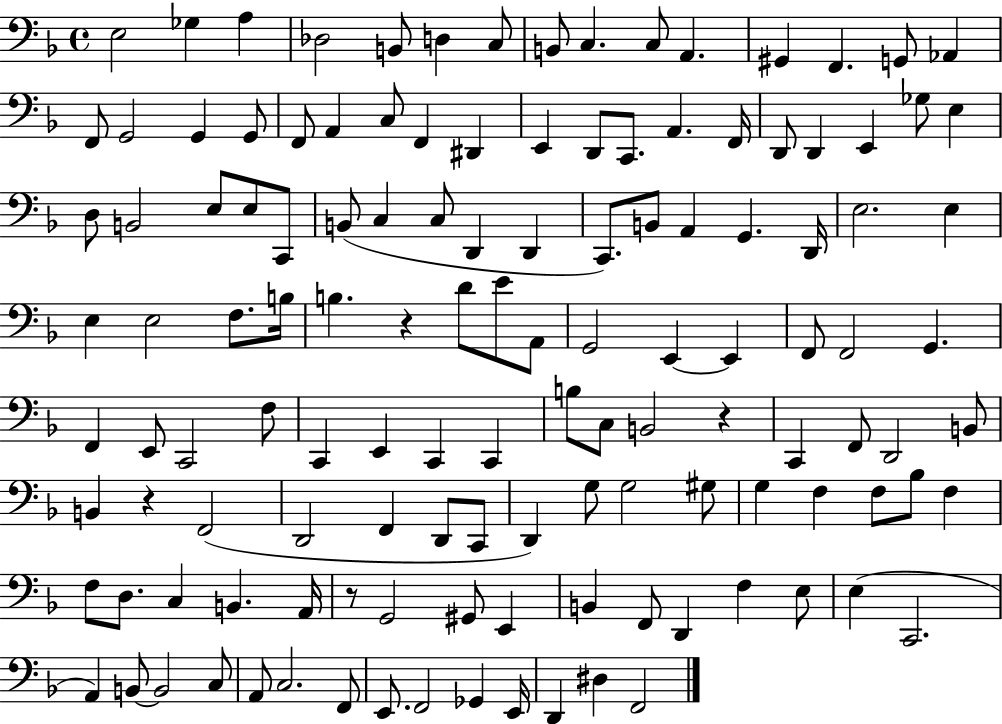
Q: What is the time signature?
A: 4/4